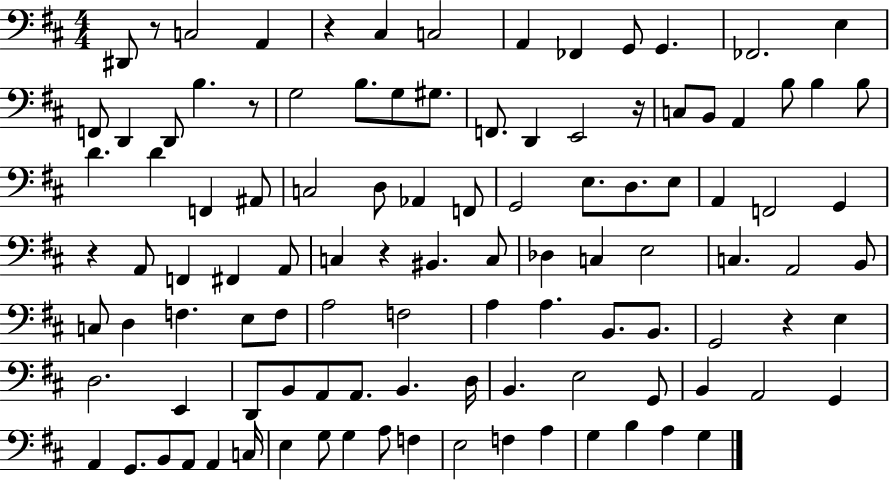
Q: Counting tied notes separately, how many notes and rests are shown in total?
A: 108